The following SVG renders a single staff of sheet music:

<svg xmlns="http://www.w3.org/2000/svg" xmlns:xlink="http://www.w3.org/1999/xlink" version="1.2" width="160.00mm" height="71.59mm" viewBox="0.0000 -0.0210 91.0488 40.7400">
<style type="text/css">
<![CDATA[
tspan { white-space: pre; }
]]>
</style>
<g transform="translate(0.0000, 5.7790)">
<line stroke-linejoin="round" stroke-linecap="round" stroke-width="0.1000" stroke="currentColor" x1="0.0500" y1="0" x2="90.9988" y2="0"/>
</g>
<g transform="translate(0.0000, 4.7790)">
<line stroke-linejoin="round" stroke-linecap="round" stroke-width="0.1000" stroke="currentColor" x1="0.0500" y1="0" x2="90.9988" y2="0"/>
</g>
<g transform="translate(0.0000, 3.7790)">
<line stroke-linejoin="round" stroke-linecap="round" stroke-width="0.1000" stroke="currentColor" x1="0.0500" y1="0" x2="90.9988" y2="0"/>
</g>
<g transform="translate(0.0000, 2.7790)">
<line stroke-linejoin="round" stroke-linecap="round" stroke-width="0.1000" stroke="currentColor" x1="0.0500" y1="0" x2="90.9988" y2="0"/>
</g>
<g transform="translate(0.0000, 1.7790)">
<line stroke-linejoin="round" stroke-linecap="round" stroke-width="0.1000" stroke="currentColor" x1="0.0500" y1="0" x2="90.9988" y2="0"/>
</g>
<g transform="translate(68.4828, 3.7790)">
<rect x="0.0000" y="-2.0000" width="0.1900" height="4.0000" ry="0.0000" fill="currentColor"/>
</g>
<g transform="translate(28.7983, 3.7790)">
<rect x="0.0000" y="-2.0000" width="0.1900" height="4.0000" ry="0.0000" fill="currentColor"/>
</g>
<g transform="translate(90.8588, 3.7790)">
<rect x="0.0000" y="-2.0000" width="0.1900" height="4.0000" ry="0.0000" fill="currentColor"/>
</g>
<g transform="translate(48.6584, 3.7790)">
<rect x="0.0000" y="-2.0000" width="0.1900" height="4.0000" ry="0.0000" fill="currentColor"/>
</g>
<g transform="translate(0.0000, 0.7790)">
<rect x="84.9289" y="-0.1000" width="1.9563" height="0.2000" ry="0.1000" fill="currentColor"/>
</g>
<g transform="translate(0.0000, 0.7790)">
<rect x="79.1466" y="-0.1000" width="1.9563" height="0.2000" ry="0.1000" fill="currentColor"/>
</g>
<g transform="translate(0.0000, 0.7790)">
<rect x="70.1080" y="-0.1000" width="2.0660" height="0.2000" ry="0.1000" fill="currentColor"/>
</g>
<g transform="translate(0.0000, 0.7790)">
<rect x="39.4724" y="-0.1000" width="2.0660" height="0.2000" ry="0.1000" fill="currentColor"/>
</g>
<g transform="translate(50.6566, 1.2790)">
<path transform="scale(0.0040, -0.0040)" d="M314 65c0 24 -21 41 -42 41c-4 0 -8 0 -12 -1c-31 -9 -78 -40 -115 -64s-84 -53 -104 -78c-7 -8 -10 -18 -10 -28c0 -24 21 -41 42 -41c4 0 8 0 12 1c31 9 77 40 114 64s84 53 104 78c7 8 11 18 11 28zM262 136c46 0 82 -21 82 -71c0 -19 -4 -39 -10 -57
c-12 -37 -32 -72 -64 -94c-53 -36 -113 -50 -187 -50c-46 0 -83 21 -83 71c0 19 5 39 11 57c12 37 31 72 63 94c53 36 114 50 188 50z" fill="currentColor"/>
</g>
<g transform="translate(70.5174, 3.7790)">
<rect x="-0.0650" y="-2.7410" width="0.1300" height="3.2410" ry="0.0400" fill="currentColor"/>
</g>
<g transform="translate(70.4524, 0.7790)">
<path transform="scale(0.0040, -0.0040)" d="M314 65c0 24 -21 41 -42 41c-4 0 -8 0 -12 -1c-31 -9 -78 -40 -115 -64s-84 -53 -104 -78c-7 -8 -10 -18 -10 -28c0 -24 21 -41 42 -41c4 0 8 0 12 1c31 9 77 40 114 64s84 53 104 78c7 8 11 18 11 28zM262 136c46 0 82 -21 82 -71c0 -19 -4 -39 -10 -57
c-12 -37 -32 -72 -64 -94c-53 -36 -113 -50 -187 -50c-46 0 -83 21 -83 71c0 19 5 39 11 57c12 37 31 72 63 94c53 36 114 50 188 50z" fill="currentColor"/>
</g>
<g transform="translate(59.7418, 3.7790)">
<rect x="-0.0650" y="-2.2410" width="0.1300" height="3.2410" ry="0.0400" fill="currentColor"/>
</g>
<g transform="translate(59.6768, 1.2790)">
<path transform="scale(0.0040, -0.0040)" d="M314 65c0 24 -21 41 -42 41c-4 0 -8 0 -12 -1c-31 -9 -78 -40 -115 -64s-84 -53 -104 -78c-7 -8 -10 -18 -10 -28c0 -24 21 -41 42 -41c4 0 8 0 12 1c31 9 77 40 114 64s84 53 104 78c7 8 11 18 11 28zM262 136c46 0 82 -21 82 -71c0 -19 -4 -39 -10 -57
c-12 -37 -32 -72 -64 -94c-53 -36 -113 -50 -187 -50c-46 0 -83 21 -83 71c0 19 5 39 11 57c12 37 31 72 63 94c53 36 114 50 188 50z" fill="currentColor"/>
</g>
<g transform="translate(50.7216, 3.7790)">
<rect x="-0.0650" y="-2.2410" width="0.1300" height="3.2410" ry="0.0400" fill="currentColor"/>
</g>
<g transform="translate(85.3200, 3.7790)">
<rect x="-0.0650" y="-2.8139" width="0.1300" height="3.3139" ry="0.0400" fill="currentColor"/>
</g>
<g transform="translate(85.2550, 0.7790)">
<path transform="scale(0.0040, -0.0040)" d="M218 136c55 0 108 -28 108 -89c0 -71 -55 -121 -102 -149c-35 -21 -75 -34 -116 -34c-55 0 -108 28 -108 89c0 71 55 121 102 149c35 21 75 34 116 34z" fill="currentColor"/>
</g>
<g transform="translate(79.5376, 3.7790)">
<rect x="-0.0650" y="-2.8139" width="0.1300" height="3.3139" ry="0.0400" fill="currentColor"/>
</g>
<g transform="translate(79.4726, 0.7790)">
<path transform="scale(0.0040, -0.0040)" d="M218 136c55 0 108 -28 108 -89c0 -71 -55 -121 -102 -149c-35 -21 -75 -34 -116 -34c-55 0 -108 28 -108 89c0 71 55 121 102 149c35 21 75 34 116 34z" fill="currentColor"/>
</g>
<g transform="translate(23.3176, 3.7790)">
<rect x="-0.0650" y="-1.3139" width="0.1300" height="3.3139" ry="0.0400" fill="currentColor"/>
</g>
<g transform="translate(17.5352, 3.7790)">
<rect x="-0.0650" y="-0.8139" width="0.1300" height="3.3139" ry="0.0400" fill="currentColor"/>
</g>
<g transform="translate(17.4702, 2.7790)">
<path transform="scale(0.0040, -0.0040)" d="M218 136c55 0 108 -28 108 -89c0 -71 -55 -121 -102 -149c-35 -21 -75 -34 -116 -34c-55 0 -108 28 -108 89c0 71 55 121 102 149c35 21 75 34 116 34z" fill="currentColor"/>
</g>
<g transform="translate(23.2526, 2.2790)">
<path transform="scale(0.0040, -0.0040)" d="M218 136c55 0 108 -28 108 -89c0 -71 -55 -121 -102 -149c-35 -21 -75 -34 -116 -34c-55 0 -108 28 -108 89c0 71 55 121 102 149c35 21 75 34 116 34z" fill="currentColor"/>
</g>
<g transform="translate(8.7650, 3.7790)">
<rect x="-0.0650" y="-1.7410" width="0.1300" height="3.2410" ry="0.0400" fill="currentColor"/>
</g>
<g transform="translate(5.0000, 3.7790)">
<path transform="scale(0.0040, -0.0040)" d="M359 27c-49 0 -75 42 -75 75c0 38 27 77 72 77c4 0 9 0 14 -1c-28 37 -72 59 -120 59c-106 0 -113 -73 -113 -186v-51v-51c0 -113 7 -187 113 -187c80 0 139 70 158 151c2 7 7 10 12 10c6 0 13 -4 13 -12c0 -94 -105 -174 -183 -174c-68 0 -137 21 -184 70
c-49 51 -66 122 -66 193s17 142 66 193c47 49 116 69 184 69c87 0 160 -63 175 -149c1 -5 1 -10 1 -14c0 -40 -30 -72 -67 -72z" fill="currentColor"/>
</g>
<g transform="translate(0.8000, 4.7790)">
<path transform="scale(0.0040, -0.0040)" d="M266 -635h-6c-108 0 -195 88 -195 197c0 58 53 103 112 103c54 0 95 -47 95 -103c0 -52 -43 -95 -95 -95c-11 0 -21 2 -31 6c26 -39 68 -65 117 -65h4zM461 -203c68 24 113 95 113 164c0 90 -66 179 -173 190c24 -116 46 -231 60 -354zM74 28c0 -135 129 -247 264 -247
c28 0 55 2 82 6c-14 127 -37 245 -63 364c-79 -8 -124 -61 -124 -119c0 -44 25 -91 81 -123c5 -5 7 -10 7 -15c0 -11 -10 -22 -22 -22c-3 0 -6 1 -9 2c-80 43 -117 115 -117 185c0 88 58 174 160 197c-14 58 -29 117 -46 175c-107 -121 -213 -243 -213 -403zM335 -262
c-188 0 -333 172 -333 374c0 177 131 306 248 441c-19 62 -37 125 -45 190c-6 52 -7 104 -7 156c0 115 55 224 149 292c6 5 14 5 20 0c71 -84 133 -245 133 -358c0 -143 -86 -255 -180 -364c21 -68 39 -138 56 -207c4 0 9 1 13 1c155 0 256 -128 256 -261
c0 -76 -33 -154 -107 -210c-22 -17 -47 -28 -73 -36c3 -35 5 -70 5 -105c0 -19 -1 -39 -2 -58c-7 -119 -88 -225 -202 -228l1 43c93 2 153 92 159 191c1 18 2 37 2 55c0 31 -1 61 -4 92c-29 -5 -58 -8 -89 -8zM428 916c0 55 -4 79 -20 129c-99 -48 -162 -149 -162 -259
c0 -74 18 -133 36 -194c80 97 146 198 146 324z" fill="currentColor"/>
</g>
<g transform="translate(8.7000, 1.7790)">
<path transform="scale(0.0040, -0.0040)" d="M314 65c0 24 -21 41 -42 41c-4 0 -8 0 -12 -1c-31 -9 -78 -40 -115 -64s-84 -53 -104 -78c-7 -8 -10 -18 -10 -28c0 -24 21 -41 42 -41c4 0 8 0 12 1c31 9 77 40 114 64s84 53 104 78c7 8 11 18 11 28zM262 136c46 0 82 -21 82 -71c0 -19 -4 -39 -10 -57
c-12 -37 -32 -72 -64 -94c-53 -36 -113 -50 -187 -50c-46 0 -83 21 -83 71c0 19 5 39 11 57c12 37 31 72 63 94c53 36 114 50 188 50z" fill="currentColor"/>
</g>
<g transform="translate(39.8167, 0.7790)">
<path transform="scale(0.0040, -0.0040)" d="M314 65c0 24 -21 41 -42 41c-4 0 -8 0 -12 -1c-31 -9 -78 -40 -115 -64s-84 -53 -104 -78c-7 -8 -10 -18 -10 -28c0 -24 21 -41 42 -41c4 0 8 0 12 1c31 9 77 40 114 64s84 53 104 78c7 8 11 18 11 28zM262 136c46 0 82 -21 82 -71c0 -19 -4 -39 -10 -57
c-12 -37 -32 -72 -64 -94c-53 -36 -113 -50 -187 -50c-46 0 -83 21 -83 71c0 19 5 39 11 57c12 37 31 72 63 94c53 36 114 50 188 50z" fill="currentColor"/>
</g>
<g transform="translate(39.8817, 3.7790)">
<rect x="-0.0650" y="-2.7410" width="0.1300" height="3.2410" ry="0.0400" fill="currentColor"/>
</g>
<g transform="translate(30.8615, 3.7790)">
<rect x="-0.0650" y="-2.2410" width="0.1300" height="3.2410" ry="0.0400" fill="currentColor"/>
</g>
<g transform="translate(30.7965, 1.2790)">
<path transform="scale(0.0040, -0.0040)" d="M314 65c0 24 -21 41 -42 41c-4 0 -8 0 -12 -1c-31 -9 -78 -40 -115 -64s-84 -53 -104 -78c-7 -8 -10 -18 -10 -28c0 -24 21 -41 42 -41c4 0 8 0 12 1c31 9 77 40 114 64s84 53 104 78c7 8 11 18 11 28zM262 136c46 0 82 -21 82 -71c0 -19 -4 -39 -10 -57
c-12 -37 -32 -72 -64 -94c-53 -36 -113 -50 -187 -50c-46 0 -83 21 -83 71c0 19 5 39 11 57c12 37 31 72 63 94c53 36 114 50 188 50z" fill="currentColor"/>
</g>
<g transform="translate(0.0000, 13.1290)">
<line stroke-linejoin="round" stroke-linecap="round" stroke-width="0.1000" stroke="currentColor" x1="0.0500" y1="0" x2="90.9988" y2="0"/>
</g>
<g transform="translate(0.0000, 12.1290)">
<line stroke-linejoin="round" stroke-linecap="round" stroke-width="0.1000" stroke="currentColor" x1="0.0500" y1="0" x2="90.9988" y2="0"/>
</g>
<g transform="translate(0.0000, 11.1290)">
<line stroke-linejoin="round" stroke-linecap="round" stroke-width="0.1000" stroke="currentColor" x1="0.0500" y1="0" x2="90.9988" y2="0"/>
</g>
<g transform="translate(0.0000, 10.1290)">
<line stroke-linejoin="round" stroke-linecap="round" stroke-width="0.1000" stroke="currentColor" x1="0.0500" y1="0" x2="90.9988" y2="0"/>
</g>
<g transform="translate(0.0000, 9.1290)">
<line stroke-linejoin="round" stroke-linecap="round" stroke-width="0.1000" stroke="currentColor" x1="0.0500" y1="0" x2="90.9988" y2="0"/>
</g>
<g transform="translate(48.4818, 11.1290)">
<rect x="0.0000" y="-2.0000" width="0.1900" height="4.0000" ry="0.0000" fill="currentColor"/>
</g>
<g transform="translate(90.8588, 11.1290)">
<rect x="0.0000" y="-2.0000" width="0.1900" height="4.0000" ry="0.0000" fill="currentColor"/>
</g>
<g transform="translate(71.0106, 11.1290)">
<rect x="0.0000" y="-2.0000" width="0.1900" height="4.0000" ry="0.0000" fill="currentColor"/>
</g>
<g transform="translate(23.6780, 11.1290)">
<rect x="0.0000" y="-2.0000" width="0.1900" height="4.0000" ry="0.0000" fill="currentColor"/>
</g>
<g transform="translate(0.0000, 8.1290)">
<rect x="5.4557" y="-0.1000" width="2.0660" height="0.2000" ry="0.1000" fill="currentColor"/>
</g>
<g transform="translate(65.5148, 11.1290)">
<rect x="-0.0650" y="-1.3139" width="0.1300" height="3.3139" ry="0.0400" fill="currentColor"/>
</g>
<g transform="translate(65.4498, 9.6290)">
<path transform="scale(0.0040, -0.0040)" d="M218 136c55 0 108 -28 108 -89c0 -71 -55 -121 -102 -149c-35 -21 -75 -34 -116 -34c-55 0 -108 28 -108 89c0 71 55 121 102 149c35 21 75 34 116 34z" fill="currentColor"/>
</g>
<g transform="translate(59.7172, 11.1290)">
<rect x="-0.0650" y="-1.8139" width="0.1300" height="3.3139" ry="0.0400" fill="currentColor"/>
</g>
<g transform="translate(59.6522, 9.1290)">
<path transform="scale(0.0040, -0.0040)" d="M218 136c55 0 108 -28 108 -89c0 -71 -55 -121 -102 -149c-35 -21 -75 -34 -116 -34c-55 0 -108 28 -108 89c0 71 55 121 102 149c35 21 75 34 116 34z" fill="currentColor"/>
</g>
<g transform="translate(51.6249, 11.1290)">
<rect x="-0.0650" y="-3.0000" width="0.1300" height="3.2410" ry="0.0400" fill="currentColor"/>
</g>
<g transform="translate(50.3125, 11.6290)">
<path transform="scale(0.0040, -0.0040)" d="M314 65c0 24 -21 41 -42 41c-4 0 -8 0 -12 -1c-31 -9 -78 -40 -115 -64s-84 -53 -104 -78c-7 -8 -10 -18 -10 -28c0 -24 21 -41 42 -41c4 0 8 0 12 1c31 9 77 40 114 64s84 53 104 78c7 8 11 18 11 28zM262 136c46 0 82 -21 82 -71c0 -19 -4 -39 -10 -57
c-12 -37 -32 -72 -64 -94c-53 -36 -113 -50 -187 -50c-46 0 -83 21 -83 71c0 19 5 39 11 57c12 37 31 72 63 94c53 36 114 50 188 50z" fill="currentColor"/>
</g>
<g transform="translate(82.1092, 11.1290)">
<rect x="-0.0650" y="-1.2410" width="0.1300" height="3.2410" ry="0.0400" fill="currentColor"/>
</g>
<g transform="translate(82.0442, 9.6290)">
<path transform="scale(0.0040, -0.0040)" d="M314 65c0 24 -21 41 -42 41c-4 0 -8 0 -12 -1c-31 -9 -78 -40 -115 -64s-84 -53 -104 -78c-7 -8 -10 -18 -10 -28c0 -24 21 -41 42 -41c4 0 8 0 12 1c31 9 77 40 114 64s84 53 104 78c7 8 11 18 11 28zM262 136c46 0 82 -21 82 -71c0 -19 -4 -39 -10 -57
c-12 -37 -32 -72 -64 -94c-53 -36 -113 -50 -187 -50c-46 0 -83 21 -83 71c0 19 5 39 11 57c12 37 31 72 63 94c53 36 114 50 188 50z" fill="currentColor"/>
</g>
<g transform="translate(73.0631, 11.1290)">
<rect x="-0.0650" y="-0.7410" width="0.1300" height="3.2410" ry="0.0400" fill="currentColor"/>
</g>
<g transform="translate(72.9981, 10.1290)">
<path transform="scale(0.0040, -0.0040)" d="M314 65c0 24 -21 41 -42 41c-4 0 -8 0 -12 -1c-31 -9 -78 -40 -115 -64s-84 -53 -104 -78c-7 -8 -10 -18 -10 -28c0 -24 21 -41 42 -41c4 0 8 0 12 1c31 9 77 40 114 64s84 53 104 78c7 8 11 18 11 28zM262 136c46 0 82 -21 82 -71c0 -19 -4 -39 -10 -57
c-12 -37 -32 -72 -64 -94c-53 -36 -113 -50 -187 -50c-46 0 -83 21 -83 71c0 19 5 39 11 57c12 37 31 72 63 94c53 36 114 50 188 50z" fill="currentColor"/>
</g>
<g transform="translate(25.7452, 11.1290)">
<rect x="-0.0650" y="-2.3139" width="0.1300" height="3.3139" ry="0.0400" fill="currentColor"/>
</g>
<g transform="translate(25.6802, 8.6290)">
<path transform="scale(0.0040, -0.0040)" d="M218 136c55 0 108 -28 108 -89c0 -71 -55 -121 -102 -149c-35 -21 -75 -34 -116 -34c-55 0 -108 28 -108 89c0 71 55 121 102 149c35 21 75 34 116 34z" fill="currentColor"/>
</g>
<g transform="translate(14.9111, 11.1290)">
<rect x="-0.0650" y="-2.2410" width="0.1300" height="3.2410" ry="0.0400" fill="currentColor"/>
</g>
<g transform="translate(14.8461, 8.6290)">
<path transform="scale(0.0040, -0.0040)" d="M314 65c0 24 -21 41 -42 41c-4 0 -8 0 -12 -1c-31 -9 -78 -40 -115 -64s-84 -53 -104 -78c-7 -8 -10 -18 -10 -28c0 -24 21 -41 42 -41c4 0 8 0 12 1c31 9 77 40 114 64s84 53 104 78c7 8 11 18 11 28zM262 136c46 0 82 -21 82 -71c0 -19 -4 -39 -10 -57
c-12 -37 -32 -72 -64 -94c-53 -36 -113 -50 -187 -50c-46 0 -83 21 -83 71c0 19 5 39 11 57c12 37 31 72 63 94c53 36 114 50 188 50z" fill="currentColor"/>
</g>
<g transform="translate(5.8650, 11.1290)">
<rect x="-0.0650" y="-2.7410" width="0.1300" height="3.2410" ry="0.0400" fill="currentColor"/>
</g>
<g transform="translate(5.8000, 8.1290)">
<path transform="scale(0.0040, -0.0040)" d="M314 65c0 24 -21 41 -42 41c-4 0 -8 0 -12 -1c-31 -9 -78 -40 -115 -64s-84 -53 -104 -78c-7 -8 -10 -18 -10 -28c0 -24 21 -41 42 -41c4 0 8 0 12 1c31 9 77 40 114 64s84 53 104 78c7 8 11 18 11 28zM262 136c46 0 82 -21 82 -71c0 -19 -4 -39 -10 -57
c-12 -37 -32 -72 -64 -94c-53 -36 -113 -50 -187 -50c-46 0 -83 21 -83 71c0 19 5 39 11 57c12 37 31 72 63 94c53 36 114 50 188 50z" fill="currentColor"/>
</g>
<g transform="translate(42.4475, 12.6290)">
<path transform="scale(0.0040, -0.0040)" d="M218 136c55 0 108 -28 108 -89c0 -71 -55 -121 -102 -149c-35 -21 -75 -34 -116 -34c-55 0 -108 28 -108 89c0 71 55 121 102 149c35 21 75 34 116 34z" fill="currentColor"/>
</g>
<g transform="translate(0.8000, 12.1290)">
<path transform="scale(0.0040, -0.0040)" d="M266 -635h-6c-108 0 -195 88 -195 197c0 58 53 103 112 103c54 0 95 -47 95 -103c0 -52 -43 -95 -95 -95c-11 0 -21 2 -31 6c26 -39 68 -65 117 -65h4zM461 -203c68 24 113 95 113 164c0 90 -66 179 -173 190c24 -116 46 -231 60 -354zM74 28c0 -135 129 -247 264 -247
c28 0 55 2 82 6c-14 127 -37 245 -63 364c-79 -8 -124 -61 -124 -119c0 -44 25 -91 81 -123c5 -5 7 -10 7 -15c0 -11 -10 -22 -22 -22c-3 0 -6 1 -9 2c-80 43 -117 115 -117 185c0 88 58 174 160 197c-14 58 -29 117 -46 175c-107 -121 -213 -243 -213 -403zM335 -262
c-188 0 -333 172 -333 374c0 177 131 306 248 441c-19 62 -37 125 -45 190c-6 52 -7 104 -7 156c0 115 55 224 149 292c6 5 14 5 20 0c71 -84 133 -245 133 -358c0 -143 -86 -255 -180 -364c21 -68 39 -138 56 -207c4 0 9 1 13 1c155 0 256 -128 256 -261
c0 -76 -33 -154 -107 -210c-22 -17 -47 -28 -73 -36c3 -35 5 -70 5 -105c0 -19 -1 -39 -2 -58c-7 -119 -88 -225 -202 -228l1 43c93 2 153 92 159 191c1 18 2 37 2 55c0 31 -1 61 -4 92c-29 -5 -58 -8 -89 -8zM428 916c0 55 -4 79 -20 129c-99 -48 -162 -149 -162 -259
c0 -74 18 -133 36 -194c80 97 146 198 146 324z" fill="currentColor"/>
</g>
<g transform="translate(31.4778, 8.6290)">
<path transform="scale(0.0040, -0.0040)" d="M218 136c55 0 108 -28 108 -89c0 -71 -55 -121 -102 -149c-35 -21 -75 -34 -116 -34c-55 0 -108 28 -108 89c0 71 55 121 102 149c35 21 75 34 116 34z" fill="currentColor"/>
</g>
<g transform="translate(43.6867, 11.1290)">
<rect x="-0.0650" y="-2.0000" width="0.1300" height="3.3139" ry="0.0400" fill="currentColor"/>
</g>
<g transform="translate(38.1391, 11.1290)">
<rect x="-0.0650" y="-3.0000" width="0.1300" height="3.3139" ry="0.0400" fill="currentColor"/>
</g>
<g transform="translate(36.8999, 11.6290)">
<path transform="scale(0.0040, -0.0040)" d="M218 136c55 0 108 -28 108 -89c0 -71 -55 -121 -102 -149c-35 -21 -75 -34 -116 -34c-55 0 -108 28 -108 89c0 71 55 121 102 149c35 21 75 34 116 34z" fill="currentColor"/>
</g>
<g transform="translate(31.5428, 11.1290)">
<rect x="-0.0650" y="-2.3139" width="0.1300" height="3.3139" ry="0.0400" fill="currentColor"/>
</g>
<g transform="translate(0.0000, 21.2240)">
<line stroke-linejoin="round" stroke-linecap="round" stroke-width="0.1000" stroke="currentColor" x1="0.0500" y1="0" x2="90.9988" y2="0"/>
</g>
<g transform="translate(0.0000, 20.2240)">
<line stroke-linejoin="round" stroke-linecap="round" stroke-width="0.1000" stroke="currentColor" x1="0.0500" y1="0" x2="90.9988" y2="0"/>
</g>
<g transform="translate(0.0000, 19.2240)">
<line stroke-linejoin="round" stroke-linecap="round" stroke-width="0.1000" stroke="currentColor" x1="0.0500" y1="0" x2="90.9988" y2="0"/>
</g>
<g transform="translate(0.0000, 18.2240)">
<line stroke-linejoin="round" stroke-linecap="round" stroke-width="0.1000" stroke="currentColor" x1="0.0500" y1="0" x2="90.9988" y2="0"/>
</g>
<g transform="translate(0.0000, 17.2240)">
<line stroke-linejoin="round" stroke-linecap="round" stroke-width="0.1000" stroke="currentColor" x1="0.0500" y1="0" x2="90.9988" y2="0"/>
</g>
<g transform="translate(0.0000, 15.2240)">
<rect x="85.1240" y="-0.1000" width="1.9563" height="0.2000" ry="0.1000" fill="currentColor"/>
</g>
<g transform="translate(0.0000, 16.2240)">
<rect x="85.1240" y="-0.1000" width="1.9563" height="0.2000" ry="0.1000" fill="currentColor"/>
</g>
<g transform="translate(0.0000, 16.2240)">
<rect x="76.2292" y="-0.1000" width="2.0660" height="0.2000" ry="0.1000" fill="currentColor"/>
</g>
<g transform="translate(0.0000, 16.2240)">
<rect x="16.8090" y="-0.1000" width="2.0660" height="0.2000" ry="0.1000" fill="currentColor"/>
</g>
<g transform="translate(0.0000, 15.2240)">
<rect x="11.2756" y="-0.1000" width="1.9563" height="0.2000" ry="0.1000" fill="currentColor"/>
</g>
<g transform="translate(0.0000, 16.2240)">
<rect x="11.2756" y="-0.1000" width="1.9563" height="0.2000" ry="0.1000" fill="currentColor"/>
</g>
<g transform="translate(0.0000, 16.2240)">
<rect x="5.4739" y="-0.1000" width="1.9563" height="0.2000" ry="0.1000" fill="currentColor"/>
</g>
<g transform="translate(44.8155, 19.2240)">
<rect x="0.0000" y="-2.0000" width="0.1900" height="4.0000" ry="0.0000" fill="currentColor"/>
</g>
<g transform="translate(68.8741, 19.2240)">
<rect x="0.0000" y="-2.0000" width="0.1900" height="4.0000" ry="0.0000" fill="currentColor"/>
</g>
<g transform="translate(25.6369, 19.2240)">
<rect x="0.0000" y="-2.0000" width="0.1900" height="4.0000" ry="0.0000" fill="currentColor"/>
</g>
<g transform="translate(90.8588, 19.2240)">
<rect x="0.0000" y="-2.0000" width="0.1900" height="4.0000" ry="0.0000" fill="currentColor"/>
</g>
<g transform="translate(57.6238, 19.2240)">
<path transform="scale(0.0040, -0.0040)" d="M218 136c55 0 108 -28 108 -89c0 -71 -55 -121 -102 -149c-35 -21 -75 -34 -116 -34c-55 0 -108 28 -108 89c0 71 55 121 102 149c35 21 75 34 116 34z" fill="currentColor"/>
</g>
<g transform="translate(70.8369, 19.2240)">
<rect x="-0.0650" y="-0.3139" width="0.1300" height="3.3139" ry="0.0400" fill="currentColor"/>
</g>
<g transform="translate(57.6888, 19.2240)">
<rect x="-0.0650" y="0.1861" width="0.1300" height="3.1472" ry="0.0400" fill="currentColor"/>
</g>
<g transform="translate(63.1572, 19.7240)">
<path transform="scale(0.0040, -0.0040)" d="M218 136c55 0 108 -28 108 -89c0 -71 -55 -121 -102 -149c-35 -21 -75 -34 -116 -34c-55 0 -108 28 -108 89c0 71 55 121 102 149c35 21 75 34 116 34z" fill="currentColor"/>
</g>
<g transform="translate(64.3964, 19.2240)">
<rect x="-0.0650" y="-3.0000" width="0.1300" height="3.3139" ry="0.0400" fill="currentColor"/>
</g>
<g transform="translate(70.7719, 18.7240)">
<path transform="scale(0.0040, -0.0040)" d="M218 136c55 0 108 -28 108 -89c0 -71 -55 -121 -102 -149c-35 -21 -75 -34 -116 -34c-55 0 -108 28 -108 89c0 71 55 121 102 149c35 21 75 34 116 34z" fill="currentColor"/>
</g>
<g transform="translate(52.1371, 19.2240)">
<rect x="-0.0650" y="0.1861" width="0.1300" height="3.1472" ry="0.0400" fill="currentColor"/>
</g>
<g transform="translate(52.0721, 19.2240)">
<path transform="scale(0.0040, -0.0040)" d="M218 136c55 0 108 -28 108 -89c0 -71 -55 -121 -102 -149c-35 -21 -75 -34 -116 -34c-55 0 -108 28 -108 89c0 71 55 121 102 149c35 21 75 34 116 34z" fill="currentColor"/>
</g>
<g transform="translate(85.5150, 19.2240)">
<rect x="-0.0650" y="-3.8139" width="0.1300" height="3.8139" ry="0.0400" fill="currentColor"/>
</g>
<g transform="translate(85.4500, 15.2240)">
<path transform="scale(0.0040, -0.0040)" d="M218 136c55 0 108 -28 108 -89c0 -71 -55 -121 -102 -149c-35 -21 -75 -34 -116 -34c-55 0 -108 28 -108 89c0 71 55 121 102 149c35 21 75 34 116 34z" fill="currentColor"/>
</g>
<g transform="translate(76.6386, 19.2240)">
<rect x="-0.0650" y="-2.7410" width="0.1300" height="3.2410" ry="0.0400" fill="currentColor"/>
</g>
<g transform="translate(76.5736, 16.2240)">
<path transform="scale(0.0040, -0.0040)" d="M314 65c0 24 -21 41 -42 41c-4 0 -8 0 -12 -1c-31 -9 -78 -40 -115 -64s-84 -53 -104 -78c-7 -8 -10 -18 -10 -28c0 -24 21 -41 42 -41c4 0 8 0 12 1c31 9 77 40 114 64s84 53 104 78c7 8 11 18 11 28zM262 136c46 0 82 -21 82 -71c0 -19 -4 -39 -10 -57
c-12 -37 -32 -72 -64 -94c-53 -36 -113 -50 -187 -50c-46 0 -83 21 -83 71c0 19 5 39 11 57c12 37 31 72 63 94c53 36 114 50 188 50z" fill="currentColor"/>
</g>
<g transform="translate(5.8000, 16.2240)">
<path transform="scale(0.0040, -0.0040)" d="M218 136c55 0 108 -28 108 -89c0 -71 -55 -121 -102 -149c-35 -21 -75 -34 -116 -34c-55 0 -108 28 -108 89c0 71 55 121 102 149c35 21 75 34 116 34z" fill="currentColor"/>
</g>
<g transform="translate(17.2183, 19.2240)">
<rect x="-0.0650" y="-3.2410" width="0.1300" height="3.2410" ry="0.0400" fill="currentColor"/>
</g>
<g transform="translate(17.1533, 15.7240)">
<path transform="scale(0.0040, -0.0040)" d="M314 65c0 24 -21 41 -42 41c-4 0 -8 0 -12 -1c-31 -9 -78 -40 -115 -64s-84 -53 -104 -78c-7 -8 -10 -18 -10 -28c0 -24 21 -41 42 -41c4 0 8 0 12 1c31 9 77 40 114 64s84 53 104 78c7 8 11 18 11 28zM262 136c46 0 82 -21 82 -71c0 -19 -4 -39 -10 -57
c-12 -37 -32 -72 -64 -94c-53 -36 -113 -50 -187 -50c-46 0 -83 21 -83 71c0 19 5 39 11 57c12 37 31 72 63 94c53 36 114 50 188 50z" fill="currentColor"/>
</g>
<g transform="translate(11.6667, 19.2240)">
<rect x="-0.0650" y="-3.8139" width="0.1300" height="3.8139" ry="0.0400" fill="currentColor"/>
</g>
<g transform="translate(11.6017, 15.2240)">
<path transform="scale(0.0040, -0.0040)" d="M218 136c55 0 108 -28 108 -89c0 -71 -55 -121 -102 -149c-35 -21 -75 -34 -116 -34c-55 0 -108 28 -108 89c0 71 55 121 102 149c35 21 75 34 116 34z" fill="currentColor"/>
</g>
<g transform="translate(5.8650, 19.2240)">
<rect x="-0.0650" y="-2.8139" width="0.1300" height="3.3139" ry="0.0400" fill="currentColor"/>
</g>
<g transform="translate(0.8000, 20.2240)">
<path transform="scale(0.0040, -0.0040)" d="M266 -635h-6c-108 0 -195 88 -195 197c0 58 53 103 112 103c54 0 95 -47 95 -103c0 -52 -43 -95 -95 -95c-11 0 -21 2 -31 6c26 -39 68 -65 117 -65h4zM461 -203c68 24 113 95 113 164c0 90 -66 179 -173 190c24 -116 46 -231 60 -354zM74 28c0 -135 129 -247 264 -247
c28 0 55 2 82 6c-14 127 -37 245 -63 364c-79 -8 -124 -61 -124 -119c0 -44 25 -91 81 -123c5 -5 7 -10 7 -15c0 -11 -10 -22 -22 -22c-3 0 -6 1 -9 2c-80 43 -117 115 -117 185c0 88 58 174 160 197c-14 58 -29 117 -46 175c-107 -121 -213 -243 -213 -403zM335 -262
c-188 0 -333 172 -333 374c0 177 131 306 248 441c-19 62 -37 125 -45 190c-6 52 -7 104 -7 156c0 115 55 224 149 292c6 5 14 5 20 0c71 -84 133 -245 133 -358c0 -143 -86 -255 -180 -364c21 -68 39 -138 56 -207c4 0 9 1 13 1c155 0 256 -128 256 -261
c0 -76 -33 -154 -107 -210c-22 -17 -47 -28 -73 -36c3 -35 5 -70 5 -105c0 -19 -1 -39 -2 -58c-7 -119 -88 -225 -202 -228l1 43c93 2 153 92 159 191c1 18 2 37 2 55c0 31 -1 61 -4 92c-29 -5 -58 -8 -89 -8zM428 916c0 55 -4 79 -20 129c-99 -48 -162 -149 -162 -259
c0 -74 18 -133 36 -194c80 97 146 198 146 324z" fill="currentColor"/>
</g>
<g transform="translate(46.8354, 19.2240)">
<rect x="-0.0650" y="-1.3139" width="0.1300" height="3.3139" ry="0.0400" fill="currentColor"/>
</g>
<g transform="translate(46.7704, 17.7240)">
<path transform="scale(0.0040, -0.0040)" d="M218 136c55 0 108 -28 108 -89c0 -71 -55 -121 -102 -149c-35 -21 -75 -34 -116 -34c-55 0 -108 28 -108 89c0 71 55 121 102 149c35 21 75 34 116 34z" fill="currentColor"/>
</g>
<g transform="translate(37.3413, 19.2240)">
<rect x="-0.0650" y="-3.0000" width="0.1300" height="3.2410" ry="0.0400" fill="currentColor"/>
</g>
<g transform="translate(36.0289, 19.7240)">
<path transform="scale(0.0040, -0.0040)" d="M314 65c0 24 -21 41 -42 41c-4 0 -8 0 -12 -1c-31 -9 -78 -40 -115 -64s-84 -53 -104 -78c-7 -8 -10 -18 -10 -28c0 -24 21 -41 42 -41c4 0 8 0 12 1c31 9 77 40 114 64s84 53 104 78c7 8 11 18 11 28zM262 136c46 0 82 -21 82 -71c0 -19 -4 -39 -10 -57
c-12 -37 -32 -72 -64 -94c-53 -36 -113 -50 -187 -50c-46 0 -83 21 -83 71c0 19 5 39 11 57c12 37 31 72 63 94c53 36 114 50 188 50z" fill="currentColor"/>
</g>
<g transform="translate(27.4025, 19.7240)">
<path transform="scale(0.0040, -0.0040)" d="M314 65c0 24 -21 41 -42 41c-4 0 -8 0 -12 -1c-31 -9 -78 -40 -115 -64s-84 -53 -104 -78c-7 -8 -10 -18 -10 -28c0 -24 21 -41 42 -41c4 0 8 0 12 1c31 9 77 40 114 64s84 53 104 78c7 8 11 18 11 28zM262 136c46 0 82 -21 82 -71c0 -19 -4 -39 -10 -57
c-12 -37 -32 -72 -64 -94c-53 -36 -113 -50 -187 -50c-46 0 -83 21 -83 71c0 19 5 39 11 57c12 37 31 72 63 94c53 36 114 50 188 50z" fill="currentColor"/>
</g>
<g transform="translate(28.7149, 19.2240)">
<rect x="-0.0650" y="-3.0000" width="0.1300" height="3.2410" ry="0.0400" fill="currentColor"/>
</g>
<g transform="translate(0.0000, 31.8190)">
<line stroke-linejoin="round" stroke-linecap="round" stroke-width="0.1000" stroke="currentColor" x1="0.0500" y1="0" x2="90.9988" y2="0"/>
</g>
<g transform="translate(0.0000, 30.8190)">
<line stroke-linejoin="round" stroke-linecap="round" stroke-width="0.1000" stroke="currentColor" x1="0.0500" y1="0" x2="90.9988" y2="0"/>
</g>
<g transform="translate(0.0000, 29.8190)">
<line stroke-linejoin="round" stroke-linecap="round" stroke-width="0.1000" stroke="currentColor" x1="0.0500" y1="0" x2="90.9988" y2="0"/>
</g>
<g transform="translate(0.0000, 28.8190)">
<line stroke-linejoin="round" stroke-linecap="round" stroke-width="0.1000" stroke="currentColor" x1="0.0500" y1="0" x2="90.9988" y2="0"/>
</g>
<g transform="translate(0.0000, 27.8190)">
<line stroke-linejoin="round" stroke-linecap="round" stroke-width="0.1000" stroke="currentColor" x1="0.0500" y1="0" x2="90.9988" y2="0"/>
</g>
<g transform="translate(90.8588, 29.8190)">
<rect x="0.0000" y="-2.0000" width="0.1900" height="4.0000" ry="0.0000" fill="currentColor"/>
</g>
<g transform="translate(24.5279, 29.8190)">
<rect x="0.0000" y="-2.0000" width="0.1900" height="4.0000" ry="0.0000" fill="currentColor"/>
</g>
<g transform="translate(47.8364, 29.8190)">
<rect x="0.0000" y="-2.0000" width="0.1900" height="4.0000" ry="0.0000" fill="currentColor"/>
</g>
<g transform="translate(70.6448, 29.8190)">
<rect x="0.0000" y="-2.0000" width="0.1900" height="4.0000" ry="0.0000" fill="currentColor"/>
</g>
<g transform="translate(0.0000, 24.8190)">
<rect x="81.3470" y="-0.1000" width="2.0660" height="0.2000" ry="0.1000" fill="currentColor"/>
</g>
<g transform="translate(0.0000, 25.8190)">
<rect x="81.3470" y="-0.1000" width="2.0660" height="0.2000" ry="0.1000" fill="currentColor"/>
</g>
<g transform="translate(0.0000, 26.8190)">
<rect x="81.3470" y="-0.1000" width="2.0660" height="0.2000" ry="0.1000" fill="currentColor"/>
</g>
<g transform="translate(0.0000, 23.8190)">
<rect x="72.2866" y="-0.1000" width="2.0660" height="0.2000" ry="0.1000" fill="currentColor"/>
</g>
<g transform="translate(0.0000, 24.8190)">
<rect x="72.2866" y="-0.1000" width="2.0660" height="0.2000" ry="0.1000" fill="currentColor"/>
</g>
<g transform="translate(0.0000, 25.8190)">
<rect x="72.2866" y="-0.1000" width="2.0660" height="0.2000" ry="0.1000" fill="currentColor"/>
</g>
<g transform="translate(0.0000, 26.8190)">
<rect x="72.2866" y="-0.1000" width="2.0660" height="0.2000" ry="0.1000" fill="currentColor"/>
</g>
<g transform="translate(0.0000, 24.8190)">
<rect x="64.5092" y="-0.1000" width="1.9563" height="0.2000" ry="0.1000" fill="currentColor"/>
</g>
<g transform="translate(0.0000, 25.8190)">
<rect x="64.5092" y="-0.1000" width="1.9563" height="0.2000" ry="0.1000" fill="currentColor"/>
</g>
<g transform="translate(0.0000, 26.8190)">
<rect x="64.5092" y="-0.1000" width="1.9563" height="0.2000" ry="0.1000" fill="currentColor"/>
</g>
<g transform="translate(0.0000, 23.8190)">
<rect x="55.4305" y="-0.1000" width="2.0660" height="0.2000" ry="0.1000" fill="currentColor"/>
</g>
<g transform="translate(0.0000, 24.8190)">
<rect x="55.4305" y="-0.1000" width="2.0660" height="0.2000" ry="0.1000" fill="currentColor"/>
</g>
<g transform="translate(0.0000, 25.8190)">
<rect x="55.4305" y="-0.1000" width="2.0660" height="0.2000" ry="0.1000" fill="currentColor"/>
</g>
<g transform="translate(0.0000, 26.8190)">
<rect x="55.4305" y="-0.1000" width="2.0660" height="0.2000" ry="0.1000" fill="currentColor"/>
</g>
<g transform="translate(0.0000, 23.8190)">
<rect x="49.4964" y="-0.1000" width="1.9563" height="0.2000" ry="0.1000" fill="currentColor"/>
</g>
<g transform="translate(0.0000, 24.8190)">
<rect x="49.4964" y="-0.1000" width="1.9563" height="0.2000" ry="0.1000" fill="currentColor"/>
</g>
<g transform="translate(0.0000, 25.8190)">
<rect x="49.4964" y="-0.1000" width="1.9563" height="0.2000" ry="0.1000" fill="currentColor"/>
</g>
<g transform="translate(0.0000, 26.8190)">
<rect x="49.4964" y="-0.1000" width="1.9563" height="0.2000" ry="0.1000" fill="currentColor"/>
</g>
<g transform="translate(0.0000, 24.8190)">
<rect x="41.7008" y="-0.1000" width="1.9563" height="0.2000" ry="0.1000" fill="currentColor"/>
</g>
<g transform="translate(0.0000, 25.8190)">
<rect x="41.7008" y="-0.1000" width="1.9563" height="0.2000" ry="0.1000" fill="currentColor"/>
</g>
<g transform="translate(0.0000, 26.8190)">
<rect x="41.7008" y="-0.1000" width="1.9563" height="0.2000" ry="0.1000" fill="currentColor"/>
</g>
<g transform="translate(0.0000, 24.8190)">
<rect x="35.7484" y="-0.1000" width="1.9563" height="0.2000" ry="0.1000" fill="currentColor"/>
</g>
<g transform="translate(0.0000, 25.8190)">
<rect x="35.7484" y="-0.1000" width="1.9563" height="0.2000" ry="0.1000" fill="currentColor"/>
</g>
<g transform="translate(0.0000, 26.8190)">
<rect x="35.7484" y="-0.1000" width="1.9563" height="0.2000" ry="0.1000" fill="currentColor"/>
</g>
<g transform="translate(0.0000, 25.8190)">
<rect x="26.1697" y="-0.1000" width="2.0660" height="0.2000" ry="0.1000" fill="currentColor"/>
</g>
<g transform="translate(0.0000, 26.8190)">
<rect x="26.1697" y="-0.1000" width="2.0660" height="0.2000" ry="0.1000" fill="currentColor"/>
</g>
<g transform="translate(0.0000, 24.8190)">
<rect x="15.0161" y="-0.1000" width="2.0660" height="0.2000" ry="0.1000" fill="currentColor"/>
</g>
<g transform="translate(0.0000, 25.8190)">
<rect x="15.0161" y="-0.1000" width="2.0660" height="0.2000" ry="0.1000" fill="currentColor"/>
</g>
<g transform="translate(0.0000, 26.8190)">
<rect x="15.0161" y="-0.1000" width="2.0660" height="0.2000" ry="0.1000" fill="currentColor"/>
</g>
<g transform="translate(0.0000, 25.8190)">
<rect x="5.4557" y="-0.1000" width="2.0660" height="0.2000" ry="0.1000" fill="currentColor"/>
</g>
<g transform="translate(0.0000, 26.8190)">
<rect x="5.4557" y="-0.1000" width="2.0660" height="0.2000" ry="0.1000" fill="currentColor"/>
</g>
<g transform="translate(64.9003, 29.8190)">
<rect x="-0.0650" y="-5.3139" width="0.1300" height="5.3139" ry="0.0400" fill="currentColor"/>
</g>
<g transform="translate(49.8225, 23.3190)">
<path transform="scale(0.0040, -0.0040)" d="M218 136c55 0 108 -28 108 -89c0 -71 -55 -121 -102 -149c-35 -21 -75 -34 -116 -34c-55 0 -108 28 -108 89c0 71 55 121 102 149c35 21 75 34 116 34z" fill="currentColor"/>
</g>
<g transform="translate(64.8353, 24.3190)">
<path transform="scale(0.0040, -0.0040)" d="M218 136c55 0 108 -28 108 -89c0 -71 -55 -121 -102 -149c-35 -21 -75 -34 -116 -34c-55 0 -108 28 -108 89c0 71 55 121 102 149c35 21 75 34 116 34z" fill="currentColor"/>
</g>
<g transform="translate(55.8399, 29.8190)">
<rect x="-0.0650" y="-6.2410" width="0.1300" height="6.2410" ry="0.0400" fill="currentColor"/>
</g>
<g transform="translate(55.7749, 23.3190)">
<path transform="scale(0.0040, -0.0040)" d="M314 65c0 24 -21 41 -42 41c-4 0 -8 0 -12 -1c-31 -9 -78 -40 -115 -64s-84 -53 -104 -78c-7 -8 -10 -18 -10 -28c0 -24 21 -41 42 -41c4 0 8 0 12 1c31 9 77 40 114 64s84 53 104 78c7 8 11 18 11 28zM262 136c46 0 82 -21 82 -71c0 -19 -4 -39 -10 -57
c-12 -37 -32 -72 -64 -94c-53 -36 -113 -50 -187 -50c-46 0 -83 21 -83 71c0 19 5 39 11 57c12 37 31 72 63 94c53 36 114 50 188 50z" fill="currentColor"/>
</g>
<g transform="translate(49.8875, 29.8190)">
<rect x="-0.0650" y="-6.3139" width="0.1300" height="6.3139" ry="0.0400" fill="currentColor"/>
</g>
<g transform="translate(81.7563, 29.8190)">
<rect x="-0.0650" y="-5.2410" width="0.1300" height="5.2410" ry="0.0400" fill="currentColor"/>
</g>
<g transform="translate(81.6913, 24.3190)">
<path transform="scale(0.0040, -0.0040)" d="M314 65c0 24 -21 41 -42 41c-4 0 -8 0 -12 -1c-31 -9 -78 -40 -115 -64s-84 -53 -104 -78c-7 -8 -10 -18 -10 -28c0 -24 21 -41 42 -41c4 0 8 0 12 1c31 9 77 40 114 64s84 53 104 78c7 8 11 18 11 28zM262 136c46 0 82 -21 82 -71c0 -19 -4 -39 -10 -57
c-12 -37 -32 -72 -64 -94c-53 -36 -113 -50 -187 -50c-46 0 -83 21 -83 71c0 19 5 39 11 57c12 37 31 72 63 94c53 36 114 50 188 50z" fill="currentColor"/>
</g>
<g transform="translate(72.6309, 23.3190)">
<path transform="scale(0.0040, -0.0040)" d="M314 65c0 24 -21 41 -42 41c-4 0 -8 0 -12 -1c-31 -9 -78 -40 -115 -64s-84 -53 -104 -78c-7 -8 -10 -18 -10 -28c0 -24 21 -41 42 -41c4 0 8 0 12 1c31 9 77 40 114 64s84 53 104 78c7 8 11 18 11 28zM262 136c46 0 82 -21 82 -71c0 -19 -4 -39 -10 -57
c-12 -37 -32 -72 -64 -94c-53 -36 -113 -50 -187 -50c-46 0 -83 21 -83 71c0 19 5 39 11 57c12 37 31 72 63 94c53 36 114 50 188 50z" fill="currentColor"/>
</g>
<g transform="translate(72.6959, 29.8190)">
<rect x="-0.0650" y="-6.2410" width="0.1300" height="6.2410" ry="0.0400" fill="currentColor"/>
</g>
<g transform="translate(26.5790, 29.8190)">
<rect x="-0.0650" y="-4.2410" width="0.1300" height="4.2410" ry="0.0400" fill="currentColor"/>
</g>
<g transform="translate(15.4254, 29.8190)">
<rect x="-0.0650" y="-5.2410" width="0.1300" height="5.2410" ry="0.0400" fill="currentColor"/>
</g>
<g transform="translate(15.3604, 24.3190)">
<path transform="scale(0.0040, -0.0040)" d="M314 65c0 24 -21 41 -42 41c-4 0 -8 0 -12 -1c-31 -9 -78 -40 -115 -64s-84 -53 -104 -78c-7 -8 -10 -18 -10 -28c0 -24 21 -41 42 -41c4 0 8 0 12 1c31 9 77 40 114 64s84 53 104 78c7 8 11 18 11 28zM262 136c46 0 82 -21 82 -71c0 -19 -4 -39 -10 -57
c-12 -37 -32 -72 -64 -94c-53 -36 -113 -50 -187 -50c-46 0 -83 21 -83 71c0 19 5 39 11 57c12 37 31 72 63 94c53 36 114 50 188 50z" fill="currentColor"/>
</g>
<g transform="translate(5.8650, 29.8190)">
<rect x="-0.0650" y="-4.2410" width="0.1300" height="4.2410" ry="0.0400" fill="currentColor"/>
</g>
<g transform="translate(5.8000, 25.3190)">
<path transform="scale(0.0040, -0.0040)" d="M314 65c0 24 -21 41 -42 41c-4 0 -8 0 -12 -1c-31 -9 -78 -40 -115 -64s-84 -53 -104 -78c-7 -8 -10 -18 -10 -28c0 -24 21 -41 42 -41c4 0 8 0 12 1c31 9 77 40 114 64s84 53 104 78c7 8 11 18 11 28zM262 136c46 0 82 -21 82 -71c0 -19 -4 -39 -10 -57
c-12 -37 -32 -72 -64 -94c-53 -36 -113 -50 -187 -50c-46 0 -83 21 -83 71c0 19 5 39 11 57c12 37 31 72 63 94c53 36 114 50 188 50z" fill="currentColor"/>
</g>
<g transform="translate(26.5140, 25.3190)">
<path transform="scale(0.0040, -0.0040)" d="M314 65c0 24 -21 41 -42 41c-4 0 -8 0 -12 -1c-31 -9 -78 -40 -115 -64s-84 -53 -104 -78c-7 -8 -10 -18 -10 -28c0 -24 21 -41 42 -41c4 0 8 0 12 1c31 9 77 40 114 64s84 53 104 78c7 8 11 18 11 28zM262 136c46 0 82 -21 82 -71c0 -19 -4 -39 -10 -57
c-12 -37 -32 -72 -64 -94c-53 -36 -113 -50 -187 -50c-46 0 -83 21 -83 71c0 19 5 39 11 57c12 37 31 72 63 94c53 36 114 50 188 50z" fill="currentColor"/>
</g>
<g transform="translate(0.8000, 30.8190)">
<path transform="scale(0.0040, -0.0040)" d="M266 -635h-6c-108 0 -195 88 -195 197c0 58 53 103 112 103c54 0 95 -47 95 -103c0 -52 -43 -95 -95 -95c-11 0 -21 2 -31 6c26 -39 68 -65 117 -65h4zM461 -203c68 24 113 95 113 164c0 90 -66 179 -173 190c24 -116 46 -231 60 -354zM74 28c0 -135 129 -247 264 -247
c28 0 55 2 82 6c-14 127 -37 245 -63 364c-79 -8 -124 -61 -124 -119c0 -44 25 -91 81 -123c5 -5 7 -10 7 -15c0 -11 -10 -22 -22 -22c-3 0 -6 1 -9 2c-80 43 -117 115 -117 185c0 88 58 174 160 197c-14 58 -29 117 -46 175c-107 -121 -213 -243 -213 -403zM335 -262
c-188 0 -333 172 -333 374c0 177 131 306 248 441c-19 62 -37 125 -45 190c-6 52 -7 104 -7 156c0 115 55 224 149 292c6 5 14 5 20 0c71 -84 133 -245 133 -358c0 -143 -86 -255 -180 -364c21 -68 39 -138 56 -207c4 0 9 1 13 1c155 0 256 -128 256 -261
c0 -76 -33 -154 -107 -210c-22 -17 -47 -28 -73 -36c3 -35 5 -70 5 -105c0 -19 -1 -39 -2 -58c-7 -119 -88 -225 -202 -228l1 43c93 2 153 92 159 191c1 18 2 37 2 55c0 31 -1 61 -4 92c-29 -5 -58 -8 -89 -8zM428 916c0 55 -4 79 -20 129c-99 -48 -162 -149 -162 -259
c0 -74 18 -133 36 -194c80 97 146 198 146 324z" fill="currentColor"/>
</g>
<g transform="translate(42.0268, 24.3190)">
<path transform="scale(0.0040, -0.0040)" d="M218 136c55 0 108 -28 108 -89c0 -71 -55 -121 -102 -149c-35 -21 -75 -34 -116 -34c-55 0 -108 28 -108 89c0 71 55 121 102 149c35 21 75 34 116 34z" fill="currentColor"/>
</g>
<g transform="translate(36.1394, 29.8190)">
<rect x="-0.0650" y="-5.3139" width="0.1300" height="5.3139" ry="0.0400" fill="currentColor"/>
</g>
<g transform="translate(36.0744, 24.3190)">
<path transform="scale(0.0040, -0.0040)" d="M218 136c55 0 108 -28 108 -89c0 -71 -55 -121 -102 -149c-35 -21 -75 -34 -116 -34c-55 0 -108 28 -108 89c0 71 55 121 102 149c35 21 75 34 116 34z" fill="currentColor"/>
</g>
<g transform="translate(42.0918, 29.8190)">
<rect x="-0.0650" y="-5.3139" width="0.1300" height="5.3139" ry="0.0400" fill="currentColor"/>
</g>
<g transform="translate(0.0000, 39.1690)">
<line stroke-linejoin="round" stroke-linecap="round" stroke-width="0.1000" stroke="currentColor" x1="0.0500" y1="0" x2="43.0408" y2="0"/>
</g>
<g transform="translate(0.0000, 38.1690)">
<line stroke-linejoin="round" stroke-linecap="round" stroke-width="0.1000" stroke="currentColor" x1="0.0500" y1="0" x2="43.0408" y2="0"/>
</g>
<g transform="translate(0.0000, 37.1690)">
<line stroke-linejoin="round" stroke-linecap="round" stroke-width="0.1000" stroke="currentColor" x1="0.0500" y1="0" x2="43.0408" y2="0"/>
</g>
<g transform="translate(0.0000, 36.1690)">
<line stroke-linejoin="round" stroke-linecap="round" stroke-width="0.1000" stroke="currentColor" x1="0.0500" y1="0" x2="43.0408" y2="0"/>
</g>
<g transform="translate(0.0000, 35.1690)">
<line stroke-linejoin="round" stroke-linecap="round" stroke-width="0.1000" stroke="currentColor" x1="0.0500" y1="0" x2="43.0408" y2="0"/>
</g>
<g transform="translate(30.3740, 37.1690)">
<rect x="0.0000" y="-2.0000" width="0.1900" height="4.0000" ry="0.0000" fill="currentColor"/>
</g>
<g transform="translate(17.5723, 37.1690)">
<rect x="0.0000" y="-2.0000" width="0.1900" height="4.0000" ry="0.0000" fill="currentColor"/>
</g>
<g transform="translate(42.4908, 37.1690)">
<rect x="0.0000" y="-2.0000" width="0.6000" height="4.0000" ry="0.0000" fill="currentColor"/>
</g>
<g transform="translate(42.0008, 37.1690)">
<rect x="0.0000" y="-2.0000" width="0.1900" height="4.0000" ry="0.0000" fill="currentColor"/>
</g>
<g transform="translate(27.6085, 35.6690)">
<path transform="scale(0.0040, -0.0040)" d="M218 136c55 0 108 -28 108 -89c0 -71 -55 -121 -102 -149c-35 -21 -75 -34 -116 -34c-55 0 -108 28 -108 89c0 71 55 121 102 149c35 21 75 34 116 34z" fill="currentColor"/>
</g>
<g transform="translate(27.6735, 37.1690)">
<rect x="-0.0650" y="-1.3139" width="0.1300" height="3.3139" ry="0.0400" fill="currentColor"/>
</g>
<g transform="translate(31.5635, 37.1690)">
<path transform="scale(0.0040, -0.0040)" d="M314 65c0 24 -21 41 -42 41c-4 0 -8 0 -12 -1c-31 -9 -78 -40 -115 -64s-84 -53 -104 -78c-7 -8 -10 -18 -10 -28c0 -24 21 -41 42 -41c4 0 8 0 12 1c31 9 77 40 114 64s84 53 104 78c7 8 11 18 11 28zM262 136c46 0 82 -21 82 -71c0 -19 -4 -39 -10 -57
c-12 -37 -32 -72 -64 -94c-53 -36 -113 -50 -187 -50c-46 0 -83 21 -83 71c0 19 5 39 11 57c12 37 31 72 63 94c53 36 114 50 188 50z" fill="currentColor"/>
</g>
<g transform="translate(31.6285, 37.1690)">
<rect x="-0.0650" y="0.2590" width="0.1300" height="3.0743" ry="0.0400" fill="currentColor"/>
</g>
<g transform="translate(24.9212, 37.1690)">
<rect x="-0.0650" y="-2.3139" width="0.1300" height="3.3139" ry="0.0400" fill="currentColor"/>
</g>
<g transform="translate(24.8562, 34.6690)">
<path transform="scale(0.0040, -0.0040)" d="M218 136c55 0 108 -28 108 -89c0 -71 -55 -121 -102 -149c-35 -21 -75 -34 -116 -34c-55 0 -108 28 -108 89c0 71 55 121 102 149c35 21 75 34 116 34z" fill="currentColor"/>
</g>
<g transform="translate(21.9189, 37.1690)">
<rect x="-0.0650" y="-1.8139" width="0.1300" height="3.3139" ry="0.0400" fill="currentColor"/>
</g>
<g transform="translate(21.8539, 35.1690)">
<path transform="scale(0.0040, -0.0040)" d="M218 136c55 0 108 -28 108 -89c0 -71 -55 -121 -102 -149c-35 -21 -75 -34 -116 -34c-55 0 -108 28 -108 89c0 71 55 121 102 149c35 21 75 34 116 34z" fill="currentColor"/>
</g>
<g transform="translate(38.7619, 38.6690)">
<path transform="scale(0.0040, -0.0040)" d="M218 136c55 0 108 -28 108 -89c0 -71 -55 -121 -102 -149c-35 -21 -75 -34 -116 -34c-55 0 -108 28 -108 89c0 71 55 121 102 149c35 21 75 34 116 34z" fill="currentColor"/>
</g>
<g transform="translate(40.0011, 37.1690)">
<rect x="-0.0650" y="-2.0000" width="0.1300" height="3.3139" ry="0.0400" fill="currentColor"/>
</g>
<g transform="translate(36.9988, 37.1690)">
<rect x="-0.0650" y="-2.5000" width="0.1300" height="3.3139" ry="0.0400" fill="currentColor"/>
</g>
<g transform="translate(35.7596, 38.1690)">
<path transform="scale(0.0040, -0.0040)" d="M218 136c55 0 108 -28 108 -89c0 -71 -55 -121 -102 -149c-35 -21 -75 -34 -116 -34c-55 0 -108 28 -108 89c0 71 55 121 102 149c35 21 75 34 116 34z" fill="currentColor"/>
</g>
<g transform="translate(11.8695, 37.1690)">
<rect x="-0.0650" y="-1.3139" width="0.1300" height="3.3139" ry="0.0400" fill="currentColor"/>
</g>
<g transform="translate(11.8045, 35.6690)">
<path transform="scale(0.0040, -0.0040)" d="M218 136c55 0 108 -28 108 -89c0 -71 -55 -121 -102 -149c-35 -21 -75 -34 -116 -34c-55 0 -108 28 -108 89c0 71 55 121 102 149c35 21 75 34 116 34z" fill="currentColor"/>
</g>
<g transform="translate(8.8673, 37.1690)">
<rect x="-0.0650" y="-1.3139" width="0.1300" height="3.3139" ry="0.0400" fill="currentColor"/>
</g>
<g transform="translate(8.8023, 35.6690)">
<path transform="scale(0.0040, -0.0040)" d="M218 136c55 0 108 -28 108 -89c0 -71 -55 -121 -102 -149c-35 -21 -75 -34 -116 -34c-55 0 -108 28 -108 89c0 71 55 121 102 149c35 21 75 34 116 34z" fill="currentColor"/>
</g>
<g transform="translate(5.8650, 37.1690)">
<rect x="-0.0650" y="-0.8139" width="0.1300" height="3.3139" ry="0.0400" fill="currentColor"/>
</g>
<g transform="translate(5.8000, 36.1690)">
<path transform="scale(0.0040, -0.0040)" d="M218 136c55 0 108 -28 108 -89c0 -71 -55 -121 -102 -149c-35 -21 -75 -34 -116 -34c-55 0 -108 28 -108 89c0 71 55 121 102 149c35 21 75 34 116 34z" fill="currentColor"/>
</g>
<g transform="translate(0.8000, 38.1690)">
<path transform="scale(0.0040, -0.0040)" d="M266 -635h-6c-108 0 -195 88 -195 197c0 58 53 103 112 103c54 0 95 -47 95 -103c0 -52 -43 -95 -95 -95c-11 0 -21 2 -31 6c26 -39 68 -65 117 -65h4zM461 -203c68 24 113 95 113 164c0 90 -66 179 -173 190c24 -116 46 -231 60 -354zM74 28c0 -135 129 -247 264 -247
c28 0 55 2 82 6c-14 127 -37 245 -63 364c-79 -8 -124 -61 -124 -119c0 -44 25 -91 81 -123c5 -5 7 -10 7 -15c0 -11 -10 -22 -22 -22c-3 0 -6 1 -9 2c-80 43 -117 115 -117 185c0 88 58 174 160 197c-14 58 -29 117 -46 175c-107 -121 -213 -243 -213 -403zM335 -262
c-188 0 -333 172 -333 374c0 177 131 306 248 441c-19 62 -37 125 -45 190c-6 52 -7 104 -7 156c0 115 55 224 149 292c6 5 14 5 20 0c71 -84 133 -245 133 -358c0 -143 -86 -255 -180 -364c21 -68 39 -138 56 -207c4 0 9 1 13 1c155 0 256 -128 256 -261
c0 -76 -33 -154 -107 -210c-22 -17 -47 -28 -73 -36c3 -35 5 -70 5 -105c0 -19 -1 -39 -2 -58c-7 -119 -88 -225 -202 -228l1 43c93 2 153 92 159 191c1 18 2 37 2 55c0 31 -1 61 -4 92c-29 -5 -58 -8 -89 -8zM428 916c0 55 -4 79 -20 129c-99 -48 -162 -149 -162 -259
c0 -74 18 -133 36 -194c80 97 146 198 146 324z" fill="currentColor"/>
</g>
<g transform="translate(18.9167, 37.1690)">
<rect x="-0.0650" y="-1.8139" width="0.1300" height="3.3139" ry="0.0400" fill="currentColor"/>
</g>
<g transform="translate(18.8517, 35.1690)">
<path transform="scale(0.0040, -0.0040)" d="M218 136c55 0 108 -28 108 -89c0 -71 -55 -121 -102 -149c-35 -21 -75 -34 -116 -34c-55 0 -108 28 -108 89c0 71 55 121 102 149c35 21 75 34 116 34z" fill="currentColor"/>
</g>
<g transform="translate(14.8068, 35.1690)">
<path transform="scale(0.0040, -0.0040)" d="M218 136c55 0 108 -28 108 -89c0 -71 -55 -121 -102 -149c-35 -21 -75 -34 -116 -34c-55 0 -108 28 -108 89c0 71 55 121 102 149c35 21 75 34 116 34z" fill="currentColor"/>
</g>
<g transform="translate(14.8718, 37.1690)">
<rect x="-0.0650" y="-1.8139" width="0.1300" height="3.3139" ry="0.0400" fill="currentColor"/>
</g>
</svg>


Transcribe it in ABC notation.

X:1
T:
M:C
L:1/8
K:C
f4 d2 e2 | g4 a4 | g4 g4 | a4 a2 a2 |
a4 g4 | g2 g2 A2 F2 | A4 f2 e2 | d4 e4 |
a2 c'2 b4 | A4 A4 | e2 B2 B2 A2 | c2 a4 c'2 |
d'4 f'4 | d'4 f'2 f'2 | a'2 a'4 f'2 | a'4 f'4 |
d2 e2 e2 f2 | f2 f2 g2 e2 | B4 G2 F2 |]